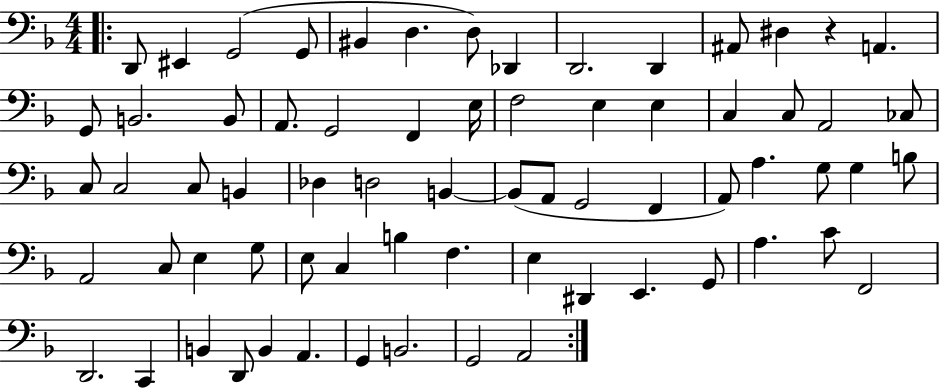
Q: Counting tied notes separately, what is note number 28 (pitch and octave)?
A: C3